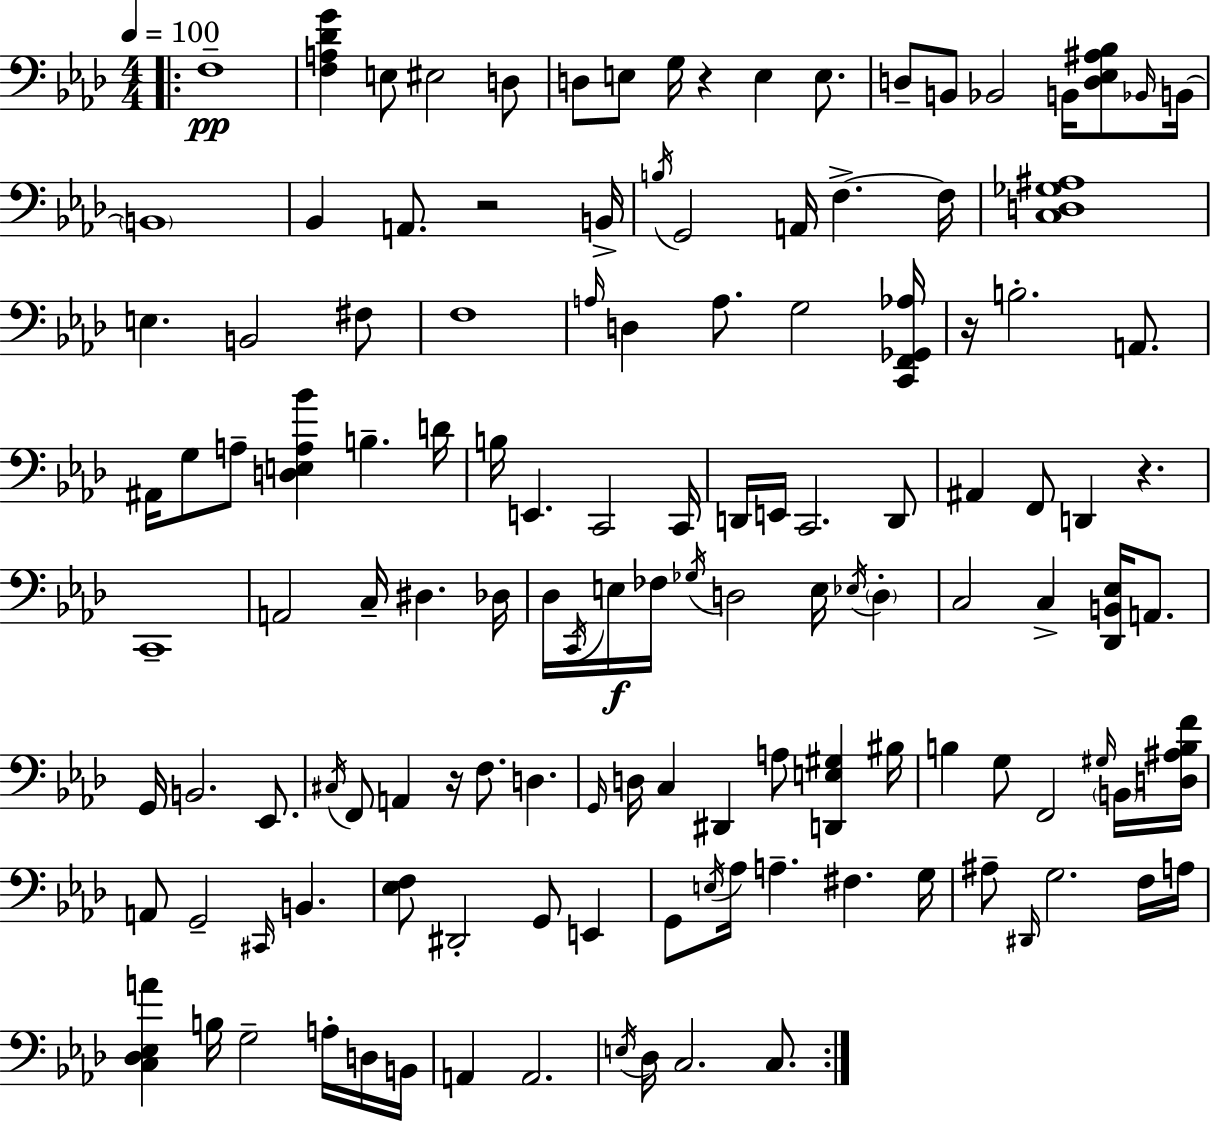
{
  \clef bass
  \numericTimeSignature
  \time 4/4
  \key f \minor
  \tempo 4 = 100
  \repeat volta 2 { \bar ".|:" f1--\pp | <f a des' g'>4 e8 eis2 d8 | d8 e8 g16 r4 e4 e8. | d8-- b,8 bes,2 b,16 <d ees ais bes>8 \grace { bes,16 } b,16~ | \break \parenthesize b,1 | bes,4 a,8. r2 b,16-> | \acciaccatura { b16 } g,2 a,16 f4.->~ f16 | <c d ges ais>1 | \break e4. b,2 fis8 | f1 | \grace { a16 } d4 a8. g2 <c, f, ges, aes>16 | r16 b2.-. a,8. | \break ais,16 g8 a8-- <d e a bes'>4 b4.-- d'16 | b16 e,4. c,2 c,16 | d,16 e,16 c,2. d,8 | ais,4 f,8 d,4 r4. | \break c,1-- | a,2 c16-- dis4. des16 | des16 \acciaccatura { c,16 }\f e16 fes16 \acciaccatura { ges16 } d2 e16 \acciaccatura { ees16 } \parenthesize d4-. | c2 c4-> <des, b, ees>16 a,8. | \break g,16 b,2. ees,8. | \acciaccatura { cis16 } f,8 a,4 r16 f8. d4. | \grace { g,16 } d16 c4 dis,4 a8 <d, e gis>4 bis16 | b4 g8 f,2 \grace { gis16 } \parenthesize b,16 <d ais b f'>16 | \break a,8 g,2-- \grace { cis,16 } b,4. | <ees f>8 dis,2-. g,8 e,4 | g,8 \acciaccatura { e16 } aes16 a4.-- fis4. g16 | ais8-- \grace { dis,16 } g2. f16 a16 | \break <c des ees a'>4 b16 g2-- a16-. d16 b,16 | a,4 a,2. | \acciaccatura { e16 } des16 c2. c8. | }
}